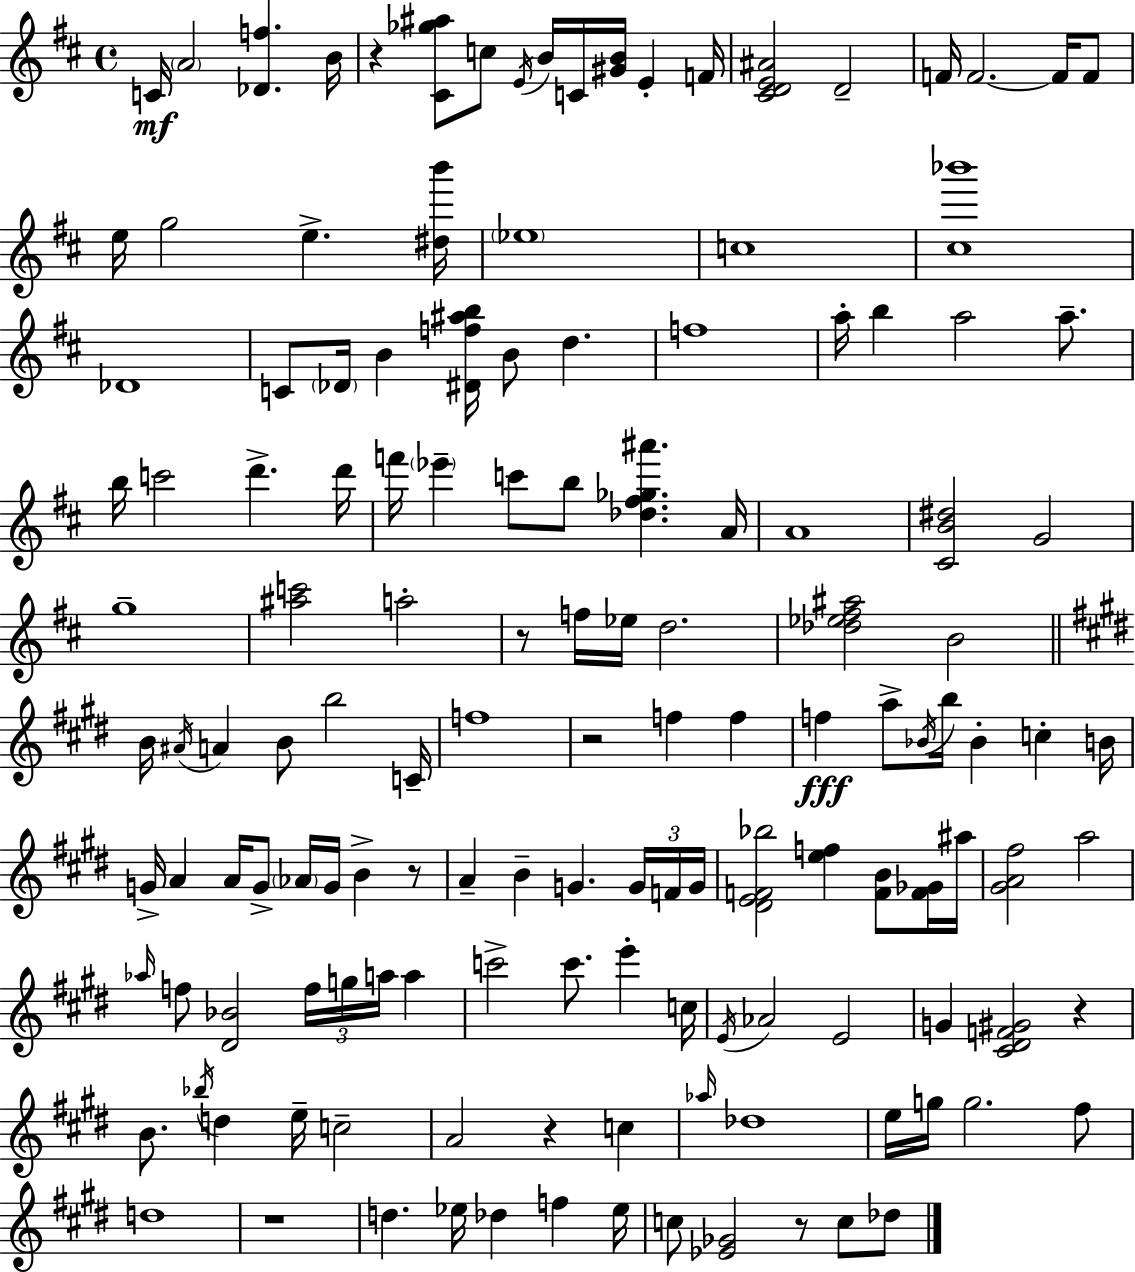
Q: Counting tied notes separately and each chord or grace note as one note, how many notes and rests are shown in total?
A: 141